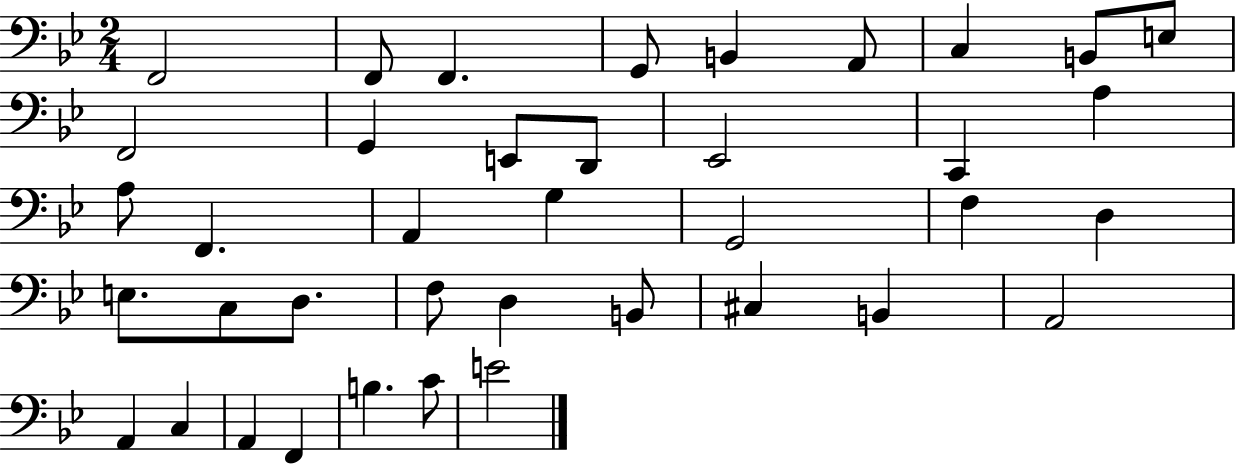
{
  \clef bass
  \numericTimeSignature
  \time 2/4
  \key bes \major
  f,2 | f,8 f,4. | g,8 b,4 a,8 | c4 b,8 e8 | \break f,2 | g,4 e,8 d,8 | ees,2 | c,4 a4 | \break a8 f,4. | a,4 g4 | g,2 | f4 d4 | \break e8. c8 d8. | f8 d4 b,8 | cis4 b,4 | a,2 | \break a,4 c4 | a,4 f,4 | b4. c'8 | e'2 | \break \bar "|."
}